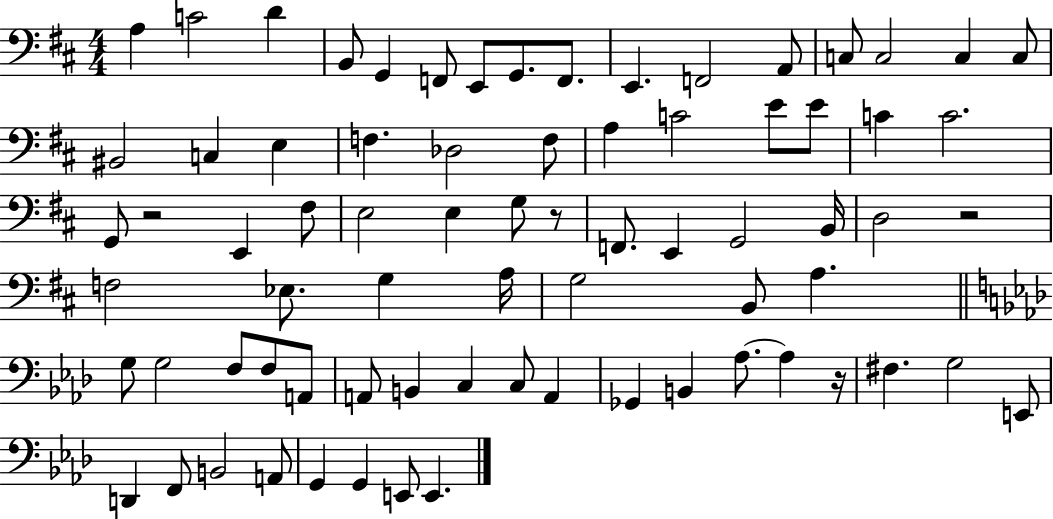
{
  \clef bass
  \numericTimeSignature
  \time 4/4
  \key d \major
  a4 c'2 d'4 | b,8 g,4 f,8 e,8 g,8. f,8. | e,4. f,2 a,8 | c8 c2 c4 c8 | \break bis,2 c4 e4 | f4. des2 f8 | a4 c'2 e'8 e'8 | c'4 c'2. | \break g,8 r2 e,4 fis8 | e2 e4 g8 r8 | f,8. e,4 g,2 b,16 | d2 r2 | \break f2 ees8. g4 a16 | g2 b,8 a4. | \bar "||" \break \key aes \major g8 g2 f8 f8 a,8 | a,8 b,4 c4 c8 a,4 | ges,4 b,4 aes8.~ aes4 r16 | fis4. g2 e,8 | \break d,4 f,8 b,2 a,8 | g,4 g,4 e,8 e,4. | \bar "|."
}